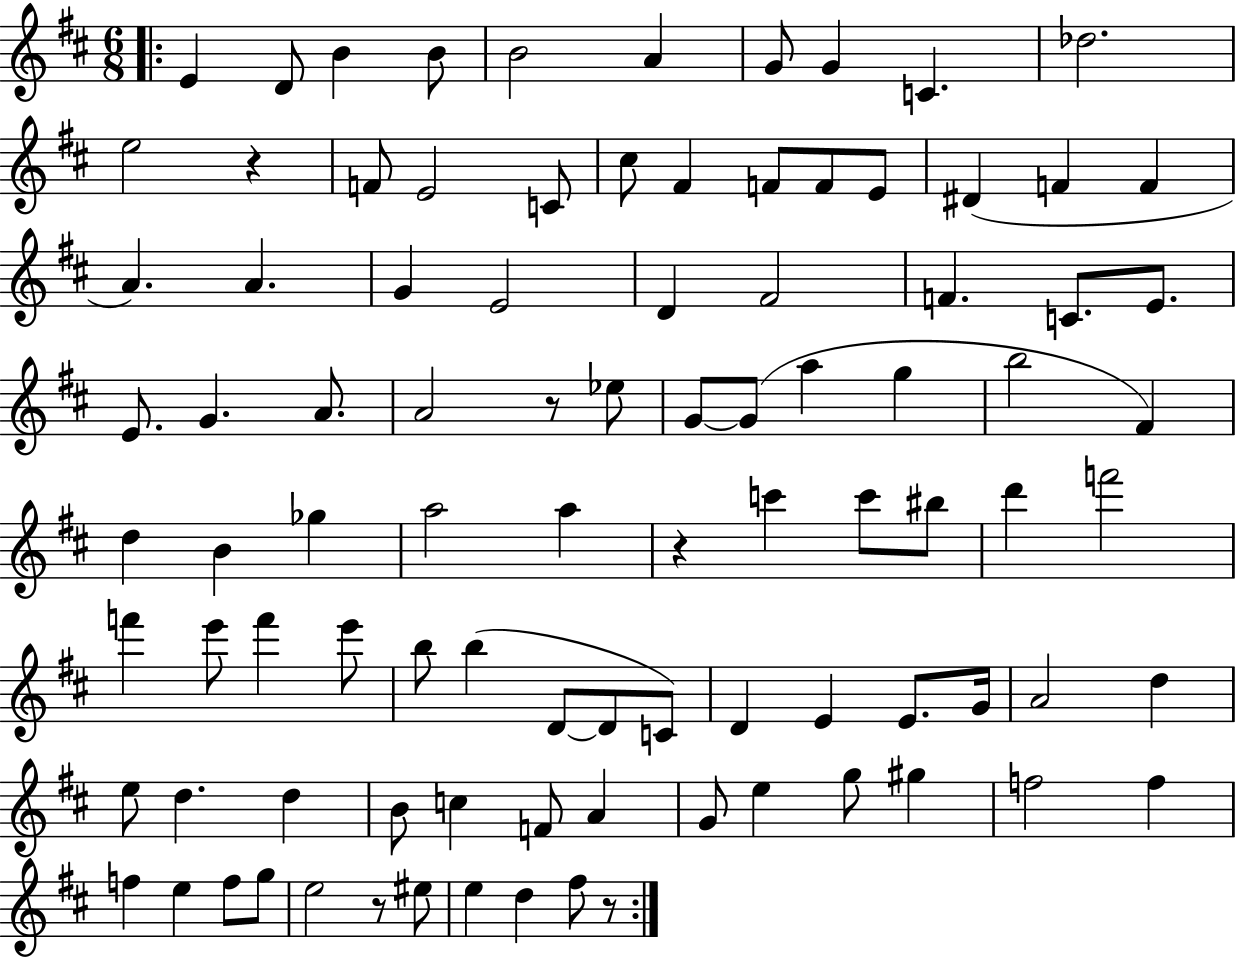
{
  \clef treble
  \numericTimeSignature
  \time 6/8
  \key d \major
  \repeat volta 2 { \bar ".|:" e'4 d'8 b'4 b'8 | b'2 a'4 | g'8 g'4 c'4. | des''2. | \break e''2 r4 | f'8 e'2 c'8 | cis''8 fis'4 f'8 f'8 e'8 | dis'4( f'4 f'4 | \break a'4.) a'4. | g'4 e'2 | d'4 fis'2 | f'4. c'8. e'8. | \break e'8. g'4. a'8. | a'2 r8 ees''8 | g'8~ g'8( a''4 g''4 | b''2 fis'4) | \break d''4 b'4 ges''4 | a''2 a''4 | r4 c'''4 c'''8 bis''8 | d'''4 f'''2 | \break f'''4 e'''8 f'''4 e'''8 | b''8 b''4( d'8~ d'8 c'8) | d'4 e'4 e'8. g'16 | a'2 d''4 | \break e''8 d''4. d''4 | b'8 c''4 f'8 a'4 | g'8 e''4 g''8 gis''4 | f''2 f''4 | \break f''4 e''4 f''8 g''8 | e''2 r8 eis''8 | e''4 d''4 fis''8 r8 | }
}